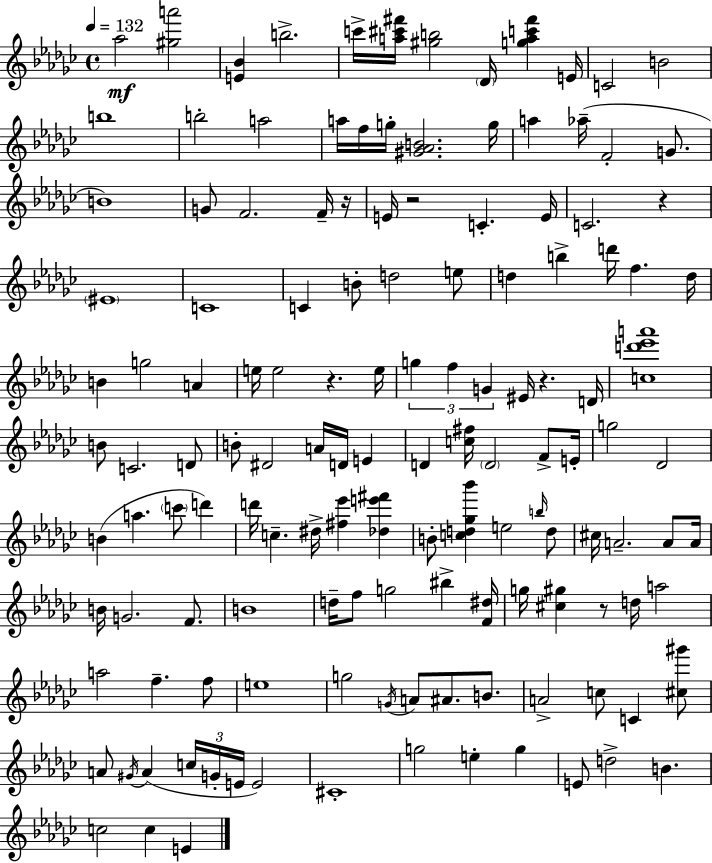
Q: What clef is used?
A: treble